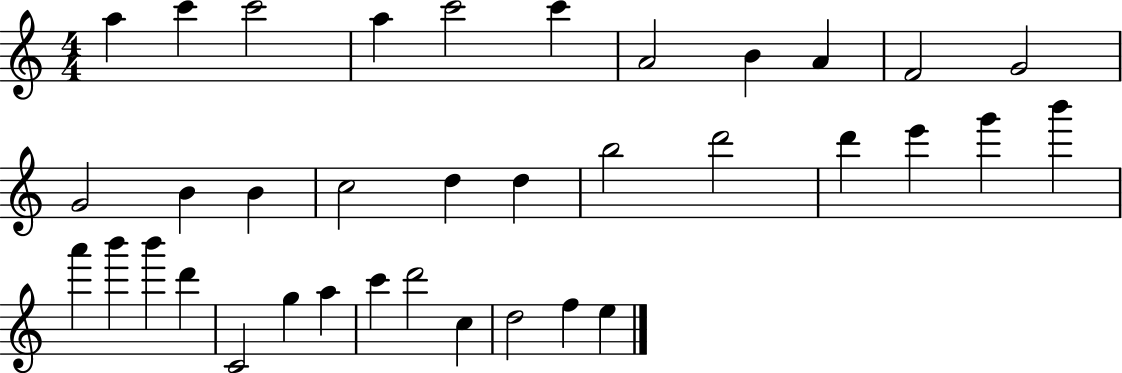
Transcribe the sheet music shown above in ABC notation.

X:1
T:
M:4/4
L:1/8
K:C
a2 c'2 c'4 | a2 c'4 c'2 | A4 B2 A2 | F4 G4 |
G4 B2 B2 | c4 d2 d2 | b4 d'4 | d'2 e'2 g'2 b'2 |
a'2 b'2 b'2 d'2 | C4 g2 a2 | c'2 d'4 c2 | d4 f2 e2 |]